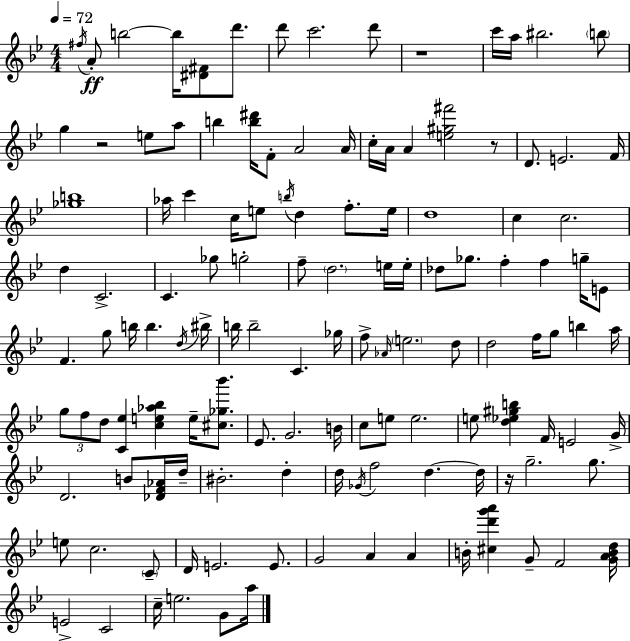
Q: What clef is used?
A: treble